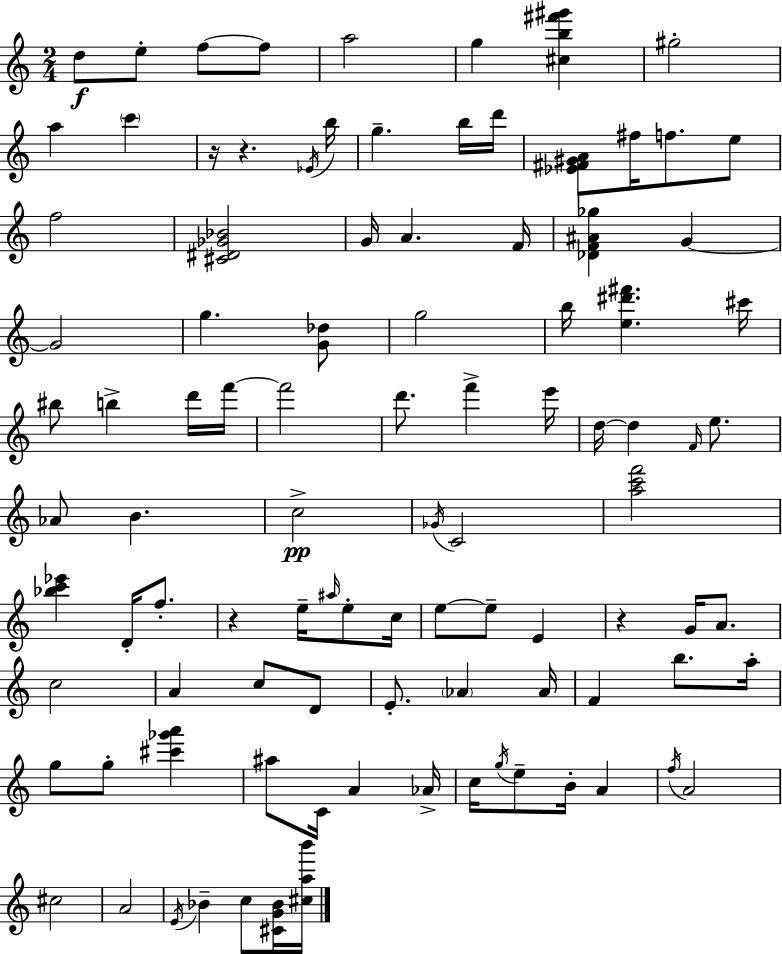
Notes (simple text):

D5/e E5/e F5/e F5/e A5/h G5/q [C#5,B5,F#6,G#6]/q G#5/h A5/q C6/q R/s R/q. {Eb4/s} B5/s G5/q. B5/s D6/s [Eb4,F#4,G#4,A4]/e F#5/s F5/e. E5/e F5/h [C#4,D#4,Gb4,Bb4]/h G4/s A4/q. F4/s [Db4,F4,A#4,Gb5]/q G4/q G4/h G5/q. [G4,Db5]/e G5/h B5/s [E5,D#6,F#6]/q. C#6/s B#5/e B5/q D6/s F6/s F6/h D6/e. F6/q E6/s D5/s D5/q {F4/s} E5/e. Ab4/e B4/q. C5/h {Gb4/s} C4/h [A5,C6,F6]/h [Bb5,C6,Eb6]/q D4/s F5/e. R/q E5/s {A#5/s} E5/e C5/s E5/e E5/e E4/q R/q G4/s A4/e. C5/h A4/q C5/e D4/e E4/e. Ab4/q Ab4/s F4/q B5/e. A5/s G5/e G5/e [C#6,Gb6,A6]/q A#5/e C4/s A4/q Ab4/s C5/s {G5/s} E5/e B4/s A4/q {F5/s} A4/h C#5/h A4/h {E4/s} Bb4/q C5/e [C#4,G4,Bb4]/s [C#5,A5,B6]/s